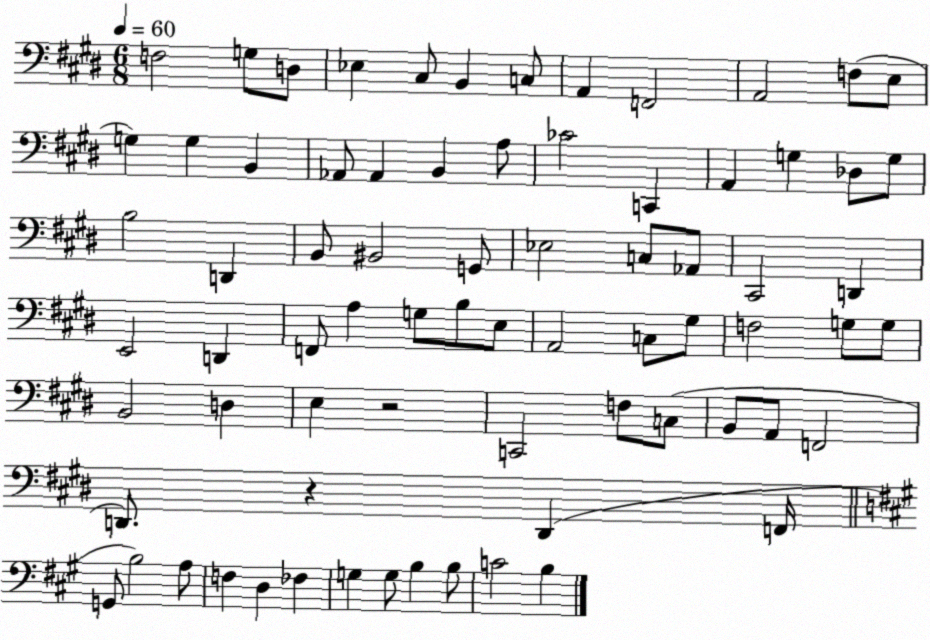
X:1
T:
M:6/8
L:1/8
Q:1/4=60
K:E clef=bass
=F,4 =G, =D, | _E,2 C, B,,2 =C, | A,,2 =F,,4 | A,,4 (=F, E, |
=G,2) =G,2 B,,2 | _A,, _A,,2 B,,2 =A, | _C4 =C,,2 | A,,2 =G,2 _D, =G, |
B,4 =D,,2 | B,, ^B,,4 =G,, | _E,4 =C, _A,, | C,,4 =D,,2 |
E,,4 =D,,2 | =F,, A,2 =G, B, E, | A,,4 =C, G, | =F,4 =G, =G, |
B,,4 =D,2 | E,2 z4 | =C,,4 =F, (=C, | B,, A,, =F,,4 |
=D,,3/2) z2 (=D,,2 =F,,/2 ||
K:A clef=bass
=G,, B,4) A, | =F,2 D,2 _F,2 | =G,2 =G, B,2 B, | =C4 B,2 |]